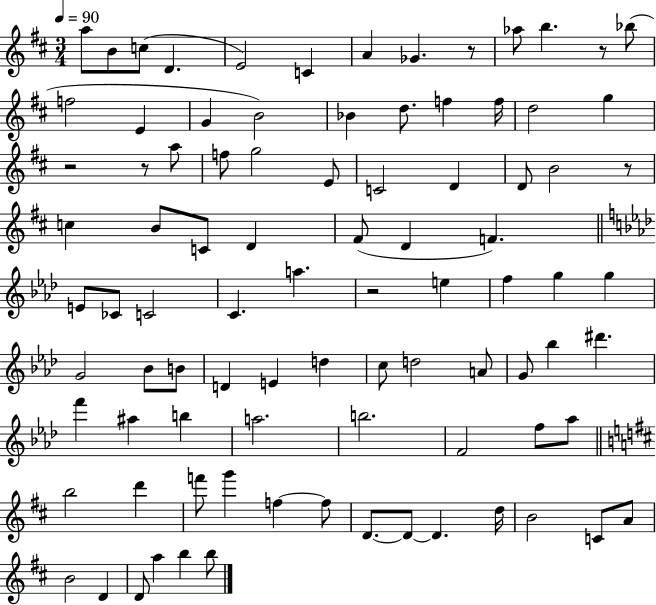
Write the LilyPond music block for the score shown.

{
  \clef treble
  \numericTimeSignature
  \time 3/4
  \key d \major
  \tempo 4 = 90
  a''8 b'8 c''8( d'4. | e'2) c'4 | a'4 ges'4. r8 | aes''8 b''4. r8 bes''8( | \break f''2 e'4 | g'4 b'2) | bes'4 d''8. f''4 f''16 | d''2 g''4 | \break r2 r8 a''8 | f''8 g''2 e'8 | c'2 d'4 | d'8 b'2 r8 | \break c''4 b'8 c'8 d'4 | fis'8( d'4 f'4.) | \bar "||" \break \key aes \major e'8 ces'8 c'2 | c'4. a''4. | r2 e''4 | f''4 g''4 g''4 | \break g'2 bes'8 b'8 | d'4 e'4 d''4 | c''8 d''2 a'8 | g'8 bes''4 dis'''4. | \break f'''4 ais''4 b''4 | a''2. | b''2. | f'2 f''8 aes''8 | \break \bar "||" \break \key b \minor b''2 d'''4 | f'''8 g'''4 f''4~ f''8 | d'8.~ d'8~ d'4. d''16 | b'2 c'8 a'8 | \break b'2 d'4 | d'8 a''4 b''4 b''8 | \bar "|."
}